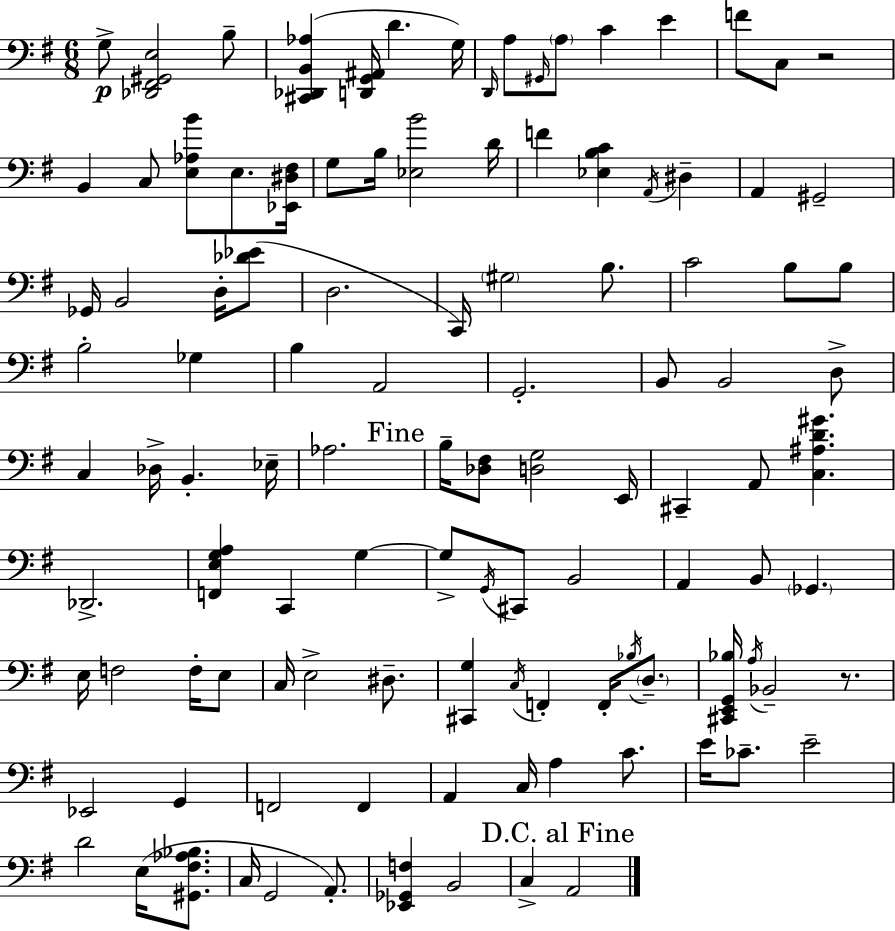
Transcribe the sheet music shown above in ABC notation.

X:1
T:
M:6/8
L:1/8
K:Em clef=bass
!p!!accent!G, [_D,,F,,^G,,E,]4 !tenuto!B, | ([^C,,_D,,B,,_A,]2 [=D,,G,,^A,,]/2 =D3 G,/2) | {D,,/2} A, {^G,,/2} A, C2 E2 | =F C, z4 |
B,,2 C, [E,_A,B] E,3/2 [_E,,^D,F,]/2 | G, B,/2 [_E,B]4 D/2 | =F2 [_E,B,C]2 {/A,,/2} !tenuto!^D,2 | A,,2 !tenuto!^G,,4 |
_G,,/2 B,,4 .D,/2 ([_D_E] | D,6 | C,,/2) ^G,4 B,3/2 | C4 B, B, |
.B,4 _G,2 | B,2 A,,4 | .G,,6 | B,, B,,4 !accent!D, |
C,2 !accent!_D,/2 .B,,3 !tenuto!_E,/2 | _A,6 "^Fine"| !tenuto!B,/2 [_D,F,] [=D,G,]4 E,,/2 | !tenuto!^C,,2 A,, [=C,^A,D^G]3 |
!accent!_D,,6 | [=F,,E,G,A,]2 C,,2 G,2- | !accent!G, {/G,,/2} ^C,, B,,4 | A,,2 B,, _G,,3 |
E,/2 =F,4 .=F,/2 E, | C,/2 !accent!E,4 !tenuto!^D,3/2 | [^C,,G,]2 {/=C,/2} .=F,,2 .=F,,/2 {/_B,/2} !tenuto!D,3/2 | [^C,,E,,G,,_B,]/2 {/A,/2} !tenuto!_B,,4 z3/2 |
_E,,4 G,,2 | =F,,4 =F,,2 | A,,2 C,/2 A,2 C3/2 | E/2 !tenuto!_C3/2 !tenuto!E4 |
D4 (E,/2 [^G,,F,_A,_B,]3/2 | C,/2 G,,4 .A,,3/2) | [_E,,_G,,=F,]2 B,,4 | !accent!C,2 A,,4 "^D.C. al Fine"|]